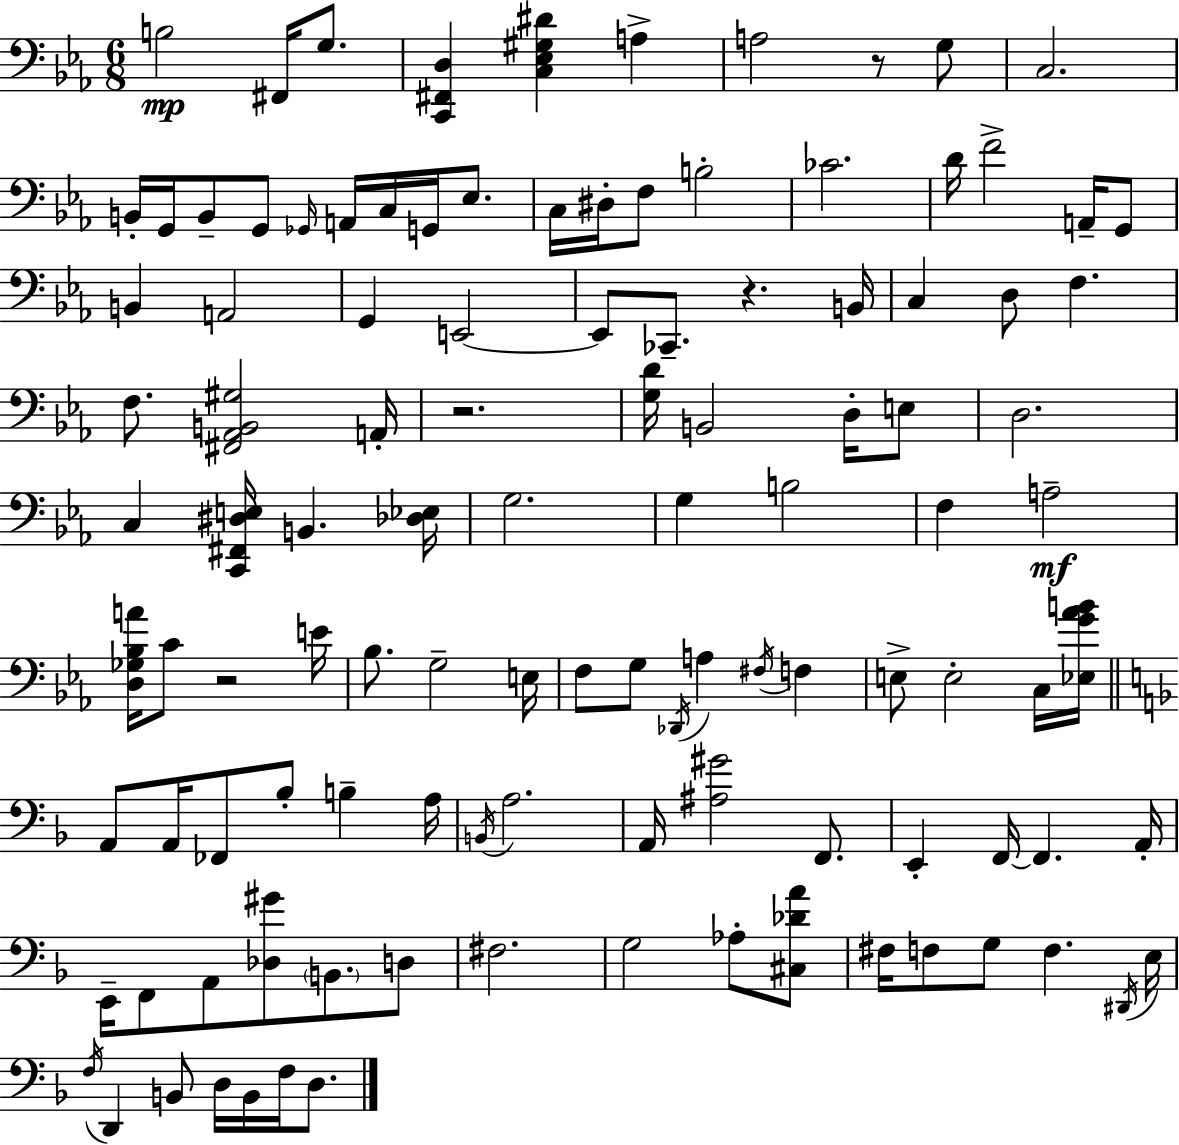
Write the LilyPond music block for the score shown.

{
  \clef bass
  \numericTimeSignature
  \time 6/8
  \key ees \major
  b2\mp fis,16 g8. | <c, fis, d>4 <c ees gis dis'>4 a4-> | a2 r8 g8 | c2. | \break b,16-. g,16 b,8-- g,8 \grace { ges,16 } a,16 c16 g,16 ees8. | c16 dis16-. f8 b2-. | ces'2. | d'16 f'2-> a,16-- g,8 | \break b,4 a,2 | g,4 e,2~ | e,8 ces,8.-- r4. b,16 | c4 d8 f4. | \break f8. <fis, aes, b, gis>2 a,16-. | r2. | <g d'>16 b,2 d16-. e8 | d2. | \break c4 <c, fis, dis e>16 b,4. <des ees>16 | g2. | g4 b2 | f4 a2--\mf | \break <d ges bes a'>16 c'8 r2 e'16 | bes8. g2-- e16 | f8 g8 \acciaccatura { des,16 } a4 \acciaccatura { fis16 } f4 | e8-> e2-. c16 <ees g' aes' b'>16 | \break \bar "||" \break \key f \major a,8 a,16 fes,8 bes8-. b4-- a16 | \acciaccatura { b,16 } a2. | a,16 <ais gis'>2 f,8. | e,4-. f,16~ f,4. a,16-. | \break e,16-- f,8 a,8 <des gis'>8 \parenthesize b,8. d8 | fis2. | g2 aes8-. <cis des' a'>8 | fis16 f8 g8 f4. \acciaccatura { dis,16 } e16 | \break \acciaccatura { f16 } d,4 b,8 d16 b,16 f16 d8. | \bar "|."
}